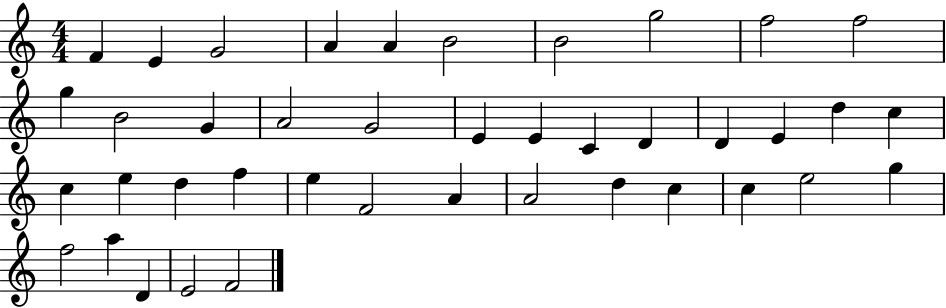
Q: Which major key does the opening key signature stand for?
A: C major